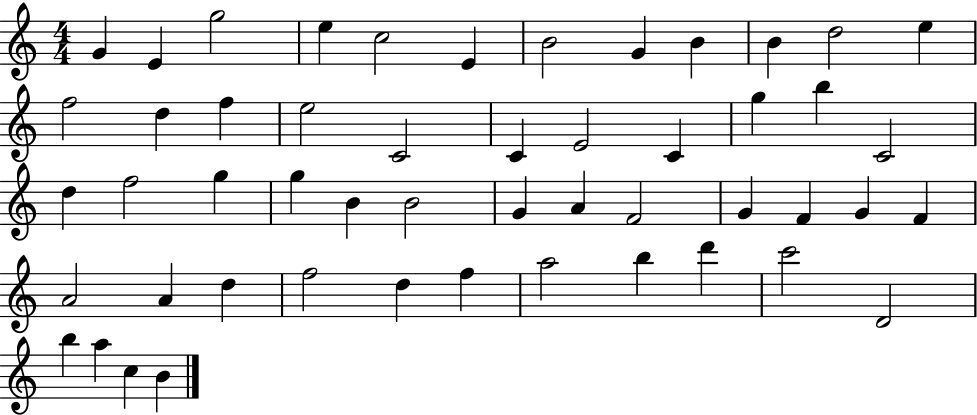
X:1
T:
M:4/4
L:1/8
K:C
G2 E2 g4 | e2 c4 E2 | B4 G2 B2 | B2 d4 e2 |
f4 d2 f2 | e4 C4 | C2 E4 C2 | g2 b2 C4 |
d2 f4 g2 | g2 B2 B4 | G2 A2 F4 | G2 F2 G2 F2 |
A4 A2 d2 | f4 d2 f2 | a4 b2 d'2 | c'4 D4 |
b2 a2 c2 B2 |]